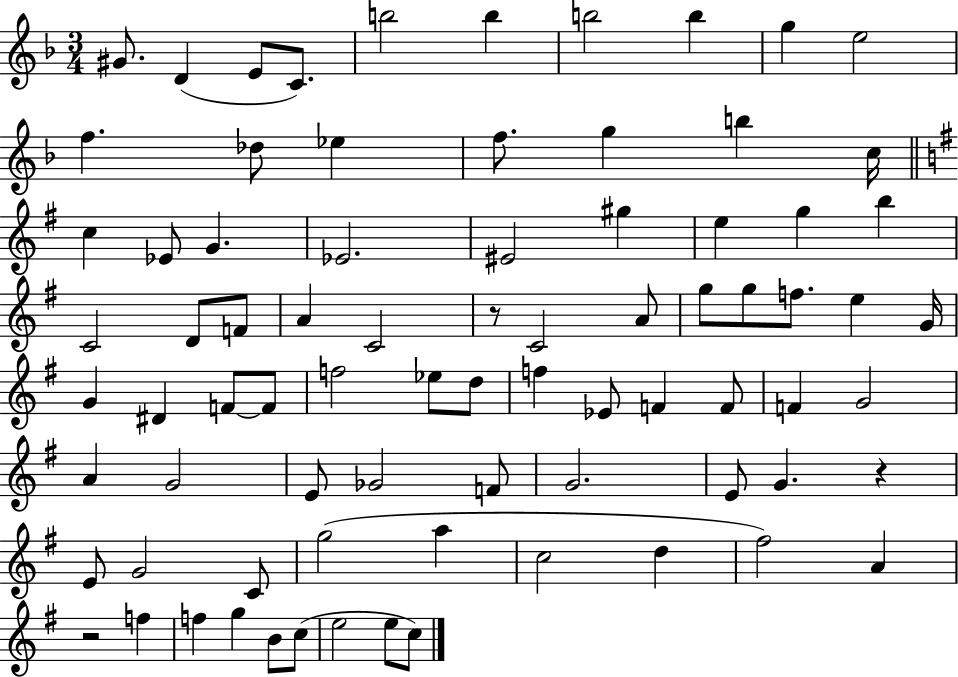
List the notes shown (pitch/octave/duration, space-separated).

G#4/e. D4/q E4/e C4/e. B5/h B5/q B5/h B5/q G5/q E5/h F5/q. Db5/e Eb5/q F5/e. G5/q B5/q C5/s C5/q Eb4/e G4/q. Eb4/h. E#4/h G#5/q E5/q G5/q B5/q C4/h D4/e F4/e A4/q C4/h R/e C4/h A4/e G5/e G5/e F5/e. E5/q G4/s G4/q D#4/q F4/e F4/e F5/h Eb5/e D5/e F5/q Eb4/e F4/q F4/e F4/q G4/h A4/q G4/h E4/e Gb4/h F4/e G4/h. E4/e G4/q. R/q E4/e G4/h C4/e G5/h A5/q C5/h D5/q F#5/h A4/q R/h F5/q F5/q G5/q B4/e C5/e E5/h E5/e C5/e